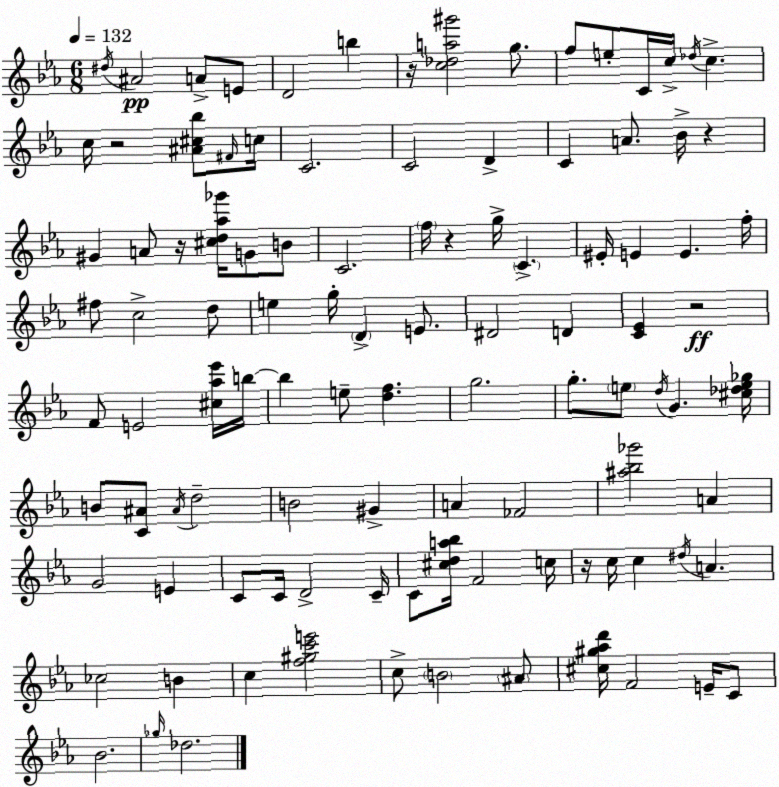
X:1
T:
M:6/8
L:1/8
Q:1/4=132
K:Eb
{/^d/2} !pp!^A4 !accent!=A =E | D4 =b2 | z/2 [c_d=a^g']4 =g3/2 | f .=e C/2 !accent!c/2 {/_d/2} !accent!c3 |
c/2 z4 [^A^cb] {^F/2} =c/2 | C6 | C4 !accent!D2 | C2 =A3/2 !accent!B/2 z2 |
^G2 =A z/2 [^cd_a_g']/2 =G =B | C6 | f/2 z2 !accent!g/2 !accent!C3 | .^E/2 =E2 =E3 .f/2 |
^f !accent!c4 d | =e2 .g/2 !accent!D2 =E3/2 | ^D4 =D2 | [CE]2 !ff!z4 |
F =E4 [^ca_e']/2 =b/2- | =b2 !tenuto!=e [df]3 | g6 | .g3/2 =e {/d/2} G3 [^c_d=e_g]/2 |
=B [C^A] {/^A/2} !tenuto!d4 | =B4 !accent!^G2 | =A2 _F4 | [^ab_g']4 =A2 |
G4 =E2 | C C/2 !accent!D4 !tenuto!C/2 | C [^cd=ab]/2 F4 =c/2 | z/2 c/2 c2 {/^d/2} =A3 |
_c4 =B2 | c2 [f^gc'=e']4 | !accent!c =B4 ^A | [^c^gad']/2 F4 !tenuto!=E/2 =C |
B6 | {_g/2} _d6 |]